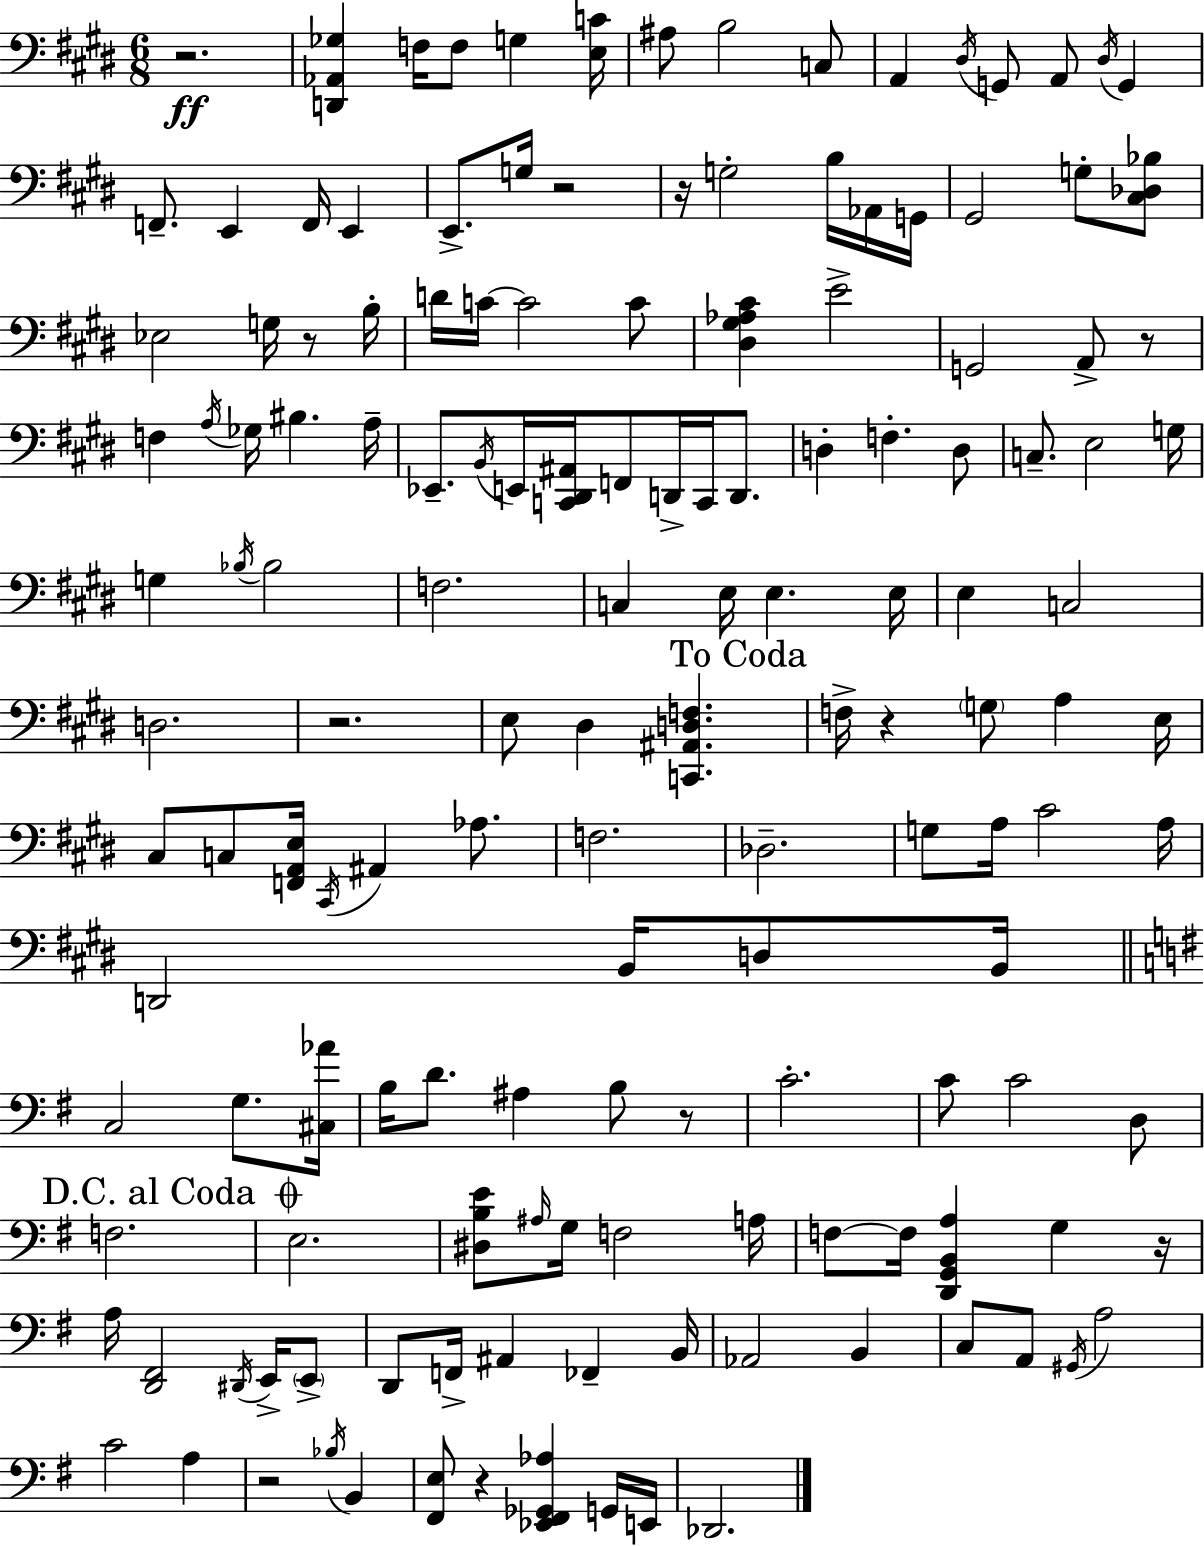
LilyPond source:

{
  \clef bass
  \numericTimeSignature
  \time 6/8
  \key e \major
  r2.\ff | <d, aes, ges>4 f16 f8 g4 <e c'>16 | ais8 b2 c8 | a,4 \acciaccatura { dis16 } g,8 a,8 \acciaccatura { dis16 } g,4 | \break f,8.-- e,4 f,16 e,4 | e,8.-> g16 r2 | r16 g2-. b16 aes,16 g,16 | gis,2 g8-. <cis des bes>8 | \break ees2 g16 r8 b16-. | d'16 c'16~ c'2 c'8 | <dis gis aes cis'>4 e'2-> | g,2 a,8-> r8 | \break f4 \acciaccatura { a16 } ges16 bis4. a16-- | ees,8.-- \acciaccatura { b,16 } e,16 <c, dis, ais,>16 f,8 d,16-> c,16 d,8. | d4-. f4.-. d8 | c8.-- e2 g16 | \break g4 \acciaccatura { bes16 } bes2 | f2. | c4 e16 e4. e16 | e4 c2 | \break d2. | r2. | e8 dis4 <c, ais, d f>4. | \once \override Score.RehearsalMark.break-visibility = #begin-of-line-invisible \once \override Score.RehearsalMark.self-alignment-X = #RIGHT \mark "To Coda" f16-> r4 \parenthesize g8 a4 e16 | \break cis8 c8 <f, a, e>16 \acciaccatura { cis,16 } ais,4 aes8. | f2. | des2.-- | g8 a16 cis'2 a16 | \break d,2 b,16 d8 b,16 | \bar "||" \break \key g \major c2 g8. <cis aes'>16 | b16 d'8. ais4 b8 r8 | c'2.-. | c'8 c'2 d8 | \break f2. | \once \override Score.RehearsalMark.break-visibility = #begin-of-line-invisible \once \override Score.RehearsalMark.self-alignment-X = #RIGHT \mark "D.C. al Coda" <>^\markup { \musicglyph "scripts.coda" } e2. | <dis b e'>8 \grace { ais16 } g16 f2 a16 | f8~ f16 <d, g, b, a>4 g4 r16 | \break a16 <d, fis,>2 \acciaccatura { dis,16 } e,16-> \parenthesize e,8-> | d,8 f,16-> ais,4 fes,4-- b,16 | aes,2 b,4 | c8 a,8 \acciaccatura { gis,16 } a2 | \break c'2 a4 | r2 \acciaccatura { bes16 } b,4 | <fis, e>8 r4 <ees, fis, ges, aes>4 g,16 e,16 | des,2. | \break \bar "|."
}